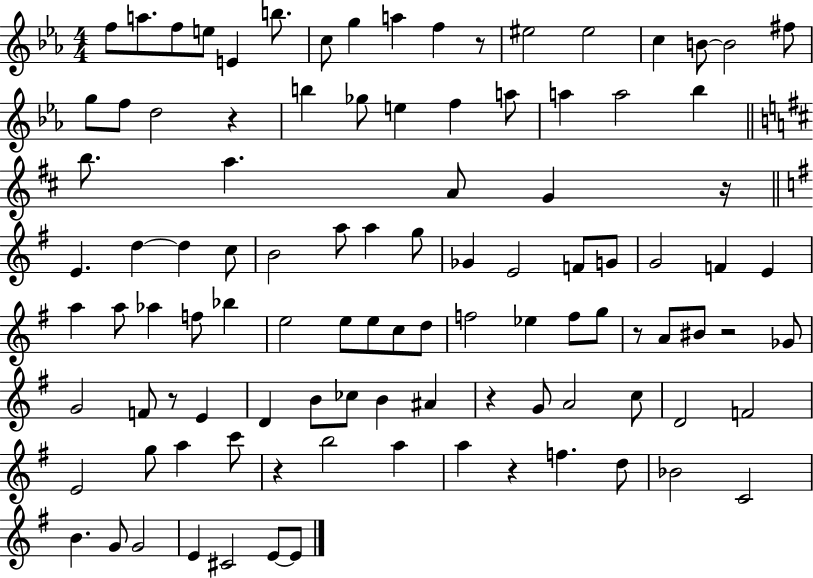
F5/e A5/e. F5/e E5/e E4/q B5/e. C5/e G5/q A5/q F5/q R/e E#5/h E#5/h C5/q B4/e B4/h F#5/e G5/e F5/e D5/h R/q B5/q Gb5/e E5/q F5/q A5/e A5/q A5/h Bb5/q B5/e. A5/q. A4/e G4/q R/s E4/q. D5/q D5/q C5/e B4/h A5/e A5/q G5/e Gb4/q E4/h F4/e G4/e G4/h F4/q E4/q A5/q A5/e Ab5/q F5/e Bb5/q E5/h E5/e E5/e C5/e D5/e F5/h Eb5/q F5/e G5/e R/e A4/e B#4/e R/h Gb4/e G4/h F4/e R/e E4/q D4/q B4/e Cb5/e B4/q A#4/q R/q G4/e A4/h C5/e D4/h F4/h E4/h G5/e A5/q C6/e R/q B5/h A5/q A5/q R/q F5/q. D5/e Bb4/h C4/h B4/q. G4/e G4/h E4/q C#4/h E4/e E4/e